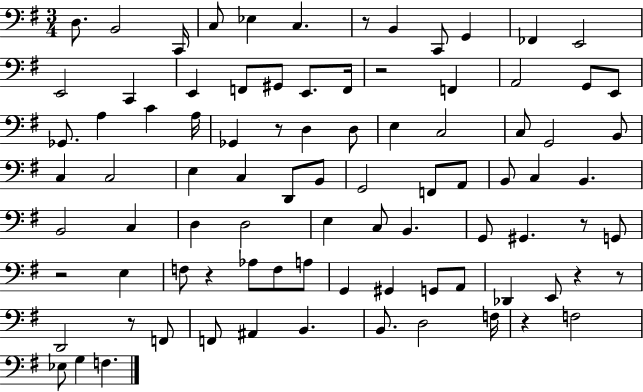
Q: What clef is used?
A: bass